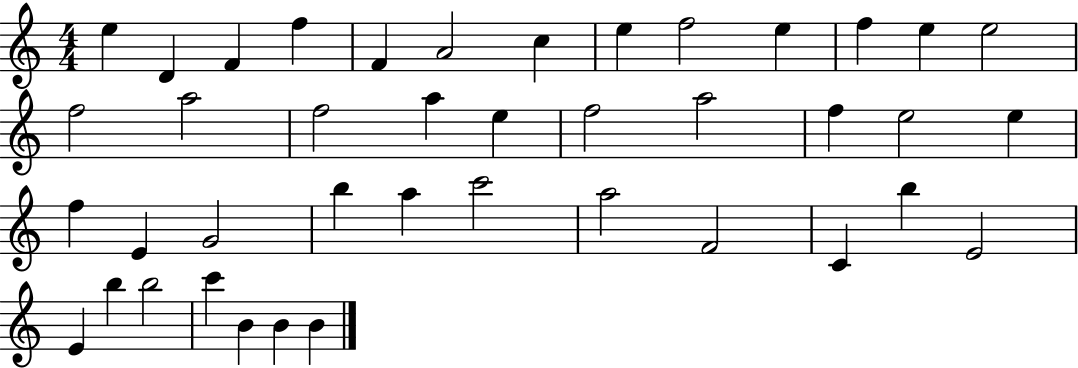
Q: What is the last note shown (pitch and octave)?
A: B4